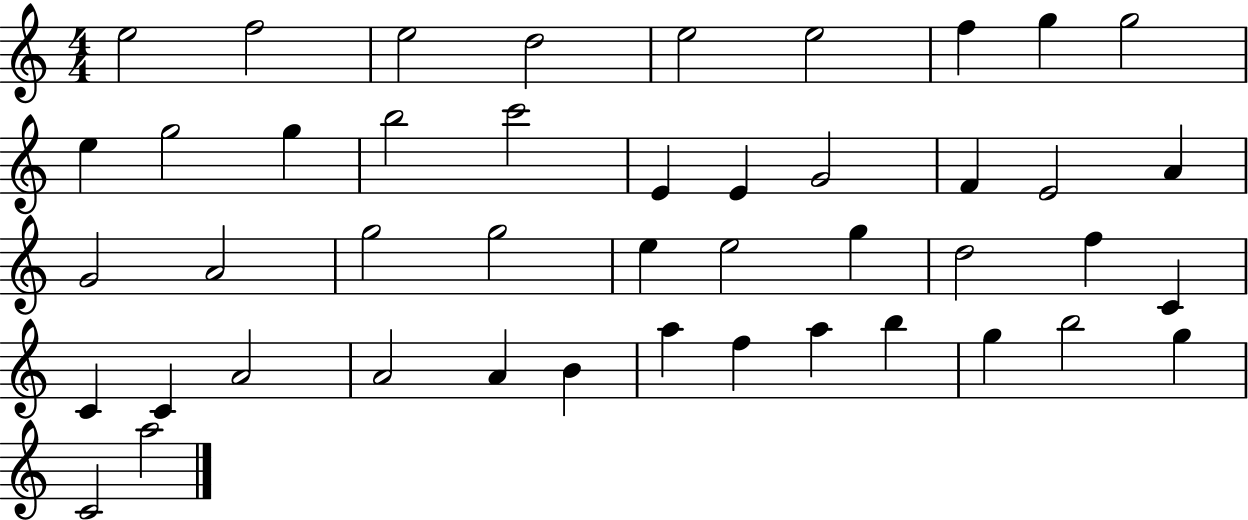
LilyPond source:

{
  \clef treble
  \numericTimeSignature
  \time 4/4
  \key c \major
  e''2 f''2 | e''2 d''2 | e''2 e''2 | f''4 g''4 g''2 | \break e''4 g''2 g''4 | b''2 c'''2 | e'4 e'4 g'2 | f'4 e'2 a'4 | \break g'2 a'2 | g''2 g''2 | e''4 e''2 g''4 | d''2 f''4 c'4 | \break c'4 c'4 a'2 | a'2 a'4 b'4 | a''4 f''4 a''4 b''4 | g''4 b''2 g''4 | \break c'2 a''2 | \bar "|."
}